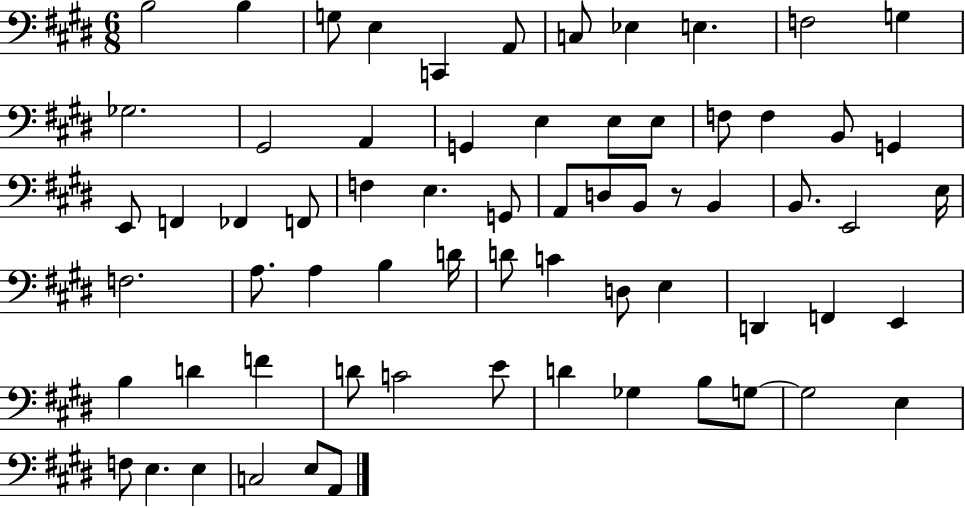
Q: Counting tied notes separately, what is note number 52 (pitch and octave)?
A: D4